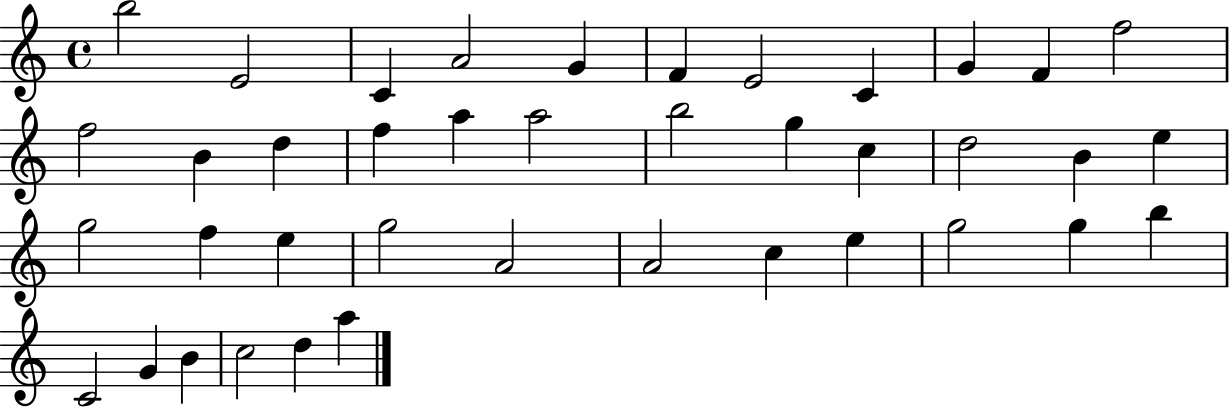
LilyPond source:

{
  \clef treble
  \time 4/4
  \defaultTimeSignature
  \key c \major
  b''2 e'2 | c'4 a'2 g'4 | f'4 e'2 c'4 | g'4 f'4 f''2 | \break f''2 b'4 d''4 | f''4 a''4 a''2 | b''2 g''4 c''4 | d''2 b'4 e''4 | \break g''2 f''4 e''4 | g''2 a'2 | a'2 c''4 e''4 | g''2 g''4 b''4 | \break c'2 g'4 b'4 | c''2 d''4 a''4 | \bar "|."
}